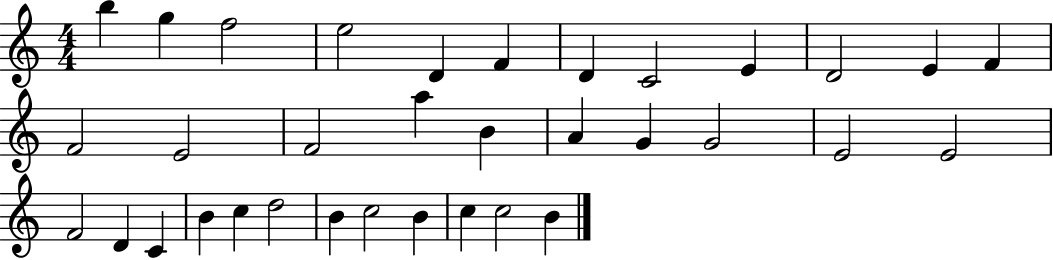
B5/q G5/q F5/h E5/h D4/q F4/q D4/q C4/h E4/q D4/h E4/q F4/q F4/h E4/h F4/h A5/q B4/q A4/q G4/q G4/h E4/h E4/h F4/h D4/q C4/q B4/q C5/q D5/h B4/q C5/h B4/q C5/q C5/h B4/q